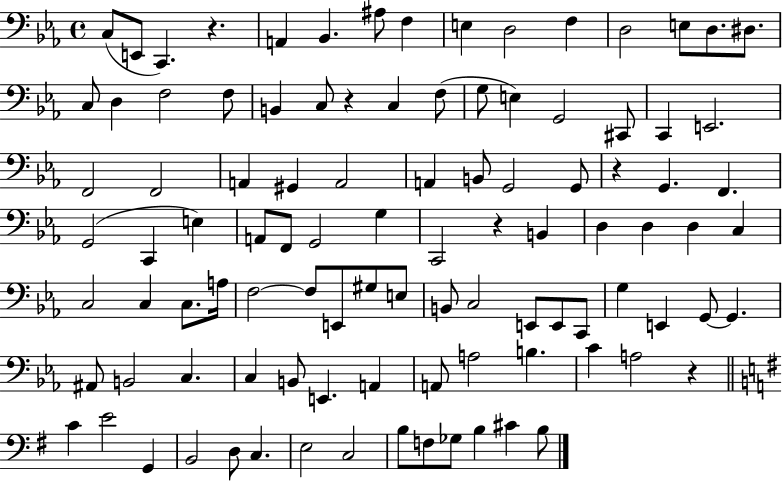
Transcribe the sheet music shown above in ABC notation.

X:1
T:
M:C
L:1/8
K:Eb clef=bass
(C, =E,, C,,3) z3 | =A,,2 B,,3 ^A, F,2 | =E,2 D,4 F,2 | D,4 =E, D,3/2 ^D,3/2 |
C, D,2 F,4 F, | =B,,2 C, z2 C,2 (F, | G, =E,2) G,,4 ^C,, | C,,2 =E,,6 |
F,,4 F,,4 | =A,,2 ^G,,2 =A,,4 | =A,,2 =B,, G,,4 G,, | z2 G,,3 F,,3 |
(G,,4 C,,2 =E,2) | =A,, F,, G,,4 G,2 | C,,4 z2 =B,,2 | D,2 D,2 D,2 C,2 |
C,4 C,2 C,3/2 =A,/2 | F,4- F, =E,, ^G, =E, | =B,, C,4 =E,, =E,, C,, | G,2 =E,,2 G,,- G,,3 |
^A,, =B,,4 C,3 | C,2 =B,, =E,,3 =A,,2 | =A,, =A,4 =B,3 | C2 =A,4 z2 ||
K:G clef=bass
C2 E4 G,,2 | B,,4 D, C,3 | E,4 C,4 | B, =F, _G, B,2 ^C2 B, |]